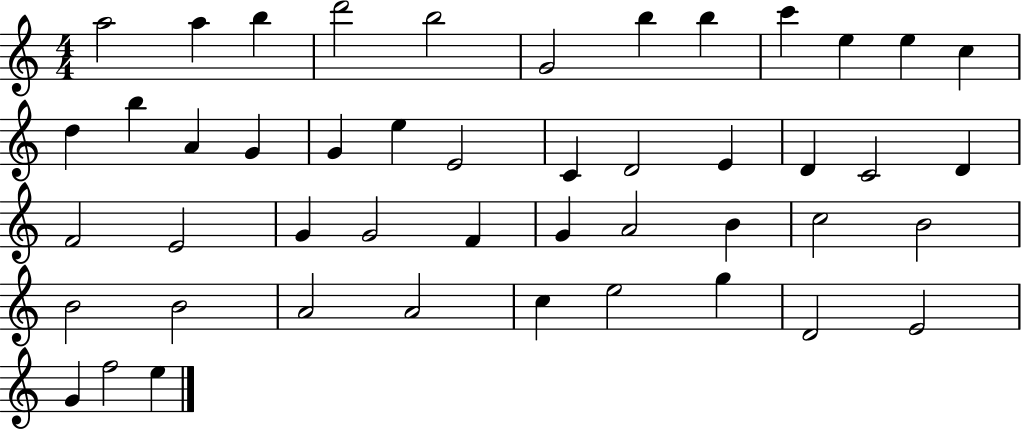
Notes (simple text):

A5/h A5/q B5/q D6/h B5/h G4/h B5/q B5/q C6/q E5/q E5/q C5/q D5/q B5/q A4/q G4/q G4/q E5/q E4/h C4/q D4/h E4/q D4/q C4/h D4/q F4/h E4/h G4/q G4/h F4/q G4/q A4/h B4/q C5/h B4/h B4/h B4/h A4/h A4/h C5/q E5/h G5/q D4/h E4/h G4/q F5/h E5/q